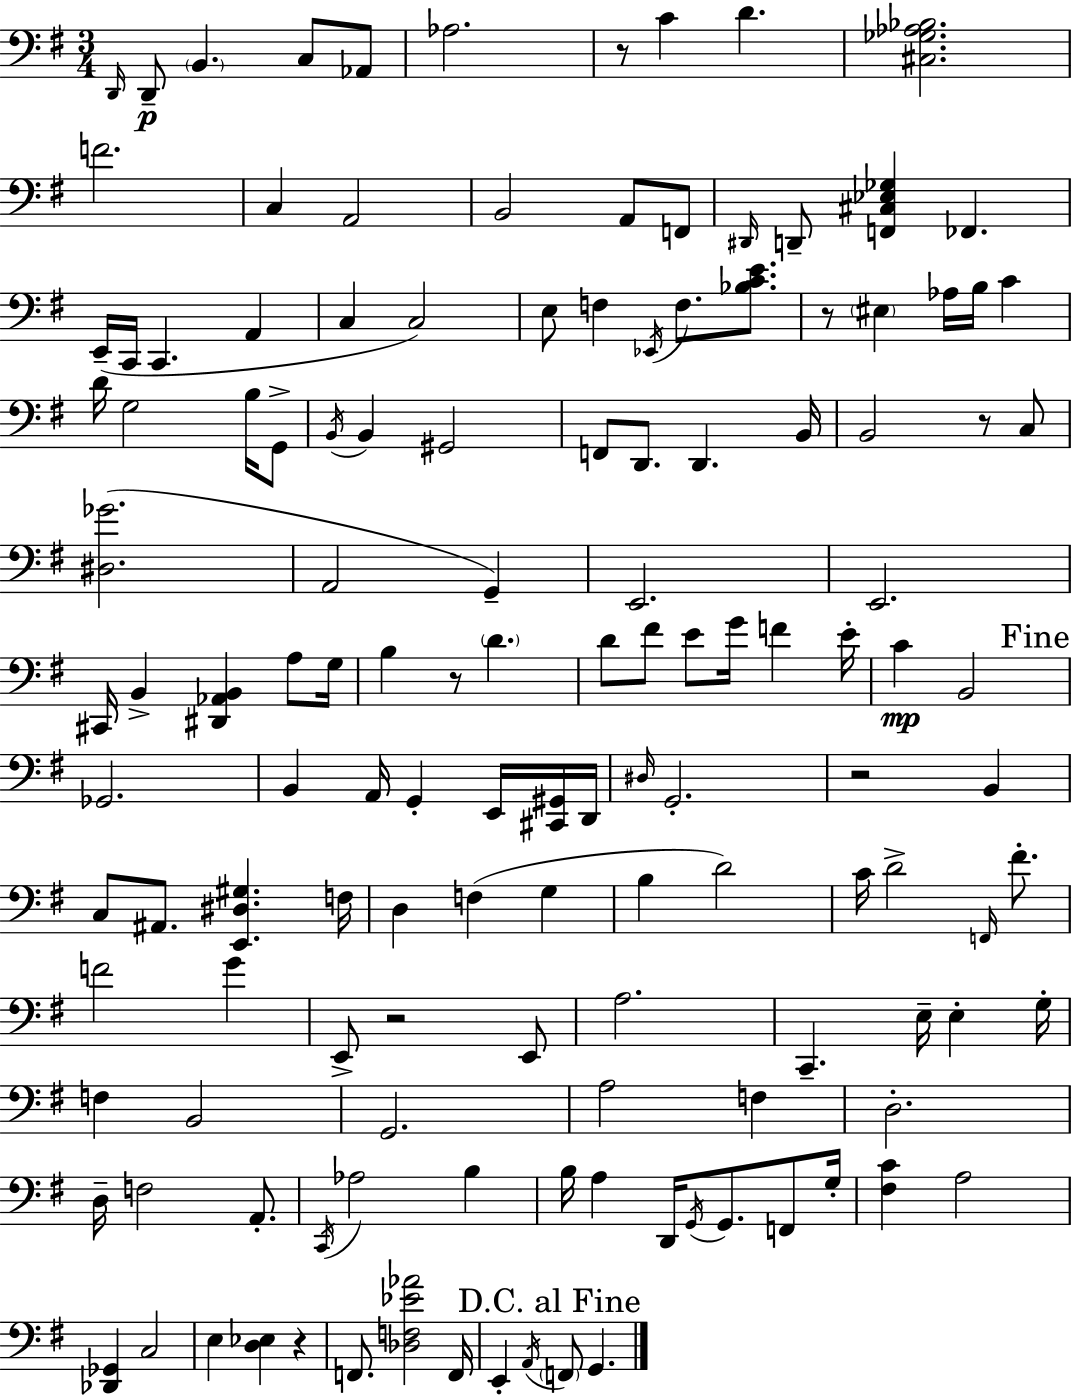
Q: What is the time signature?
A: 3/4